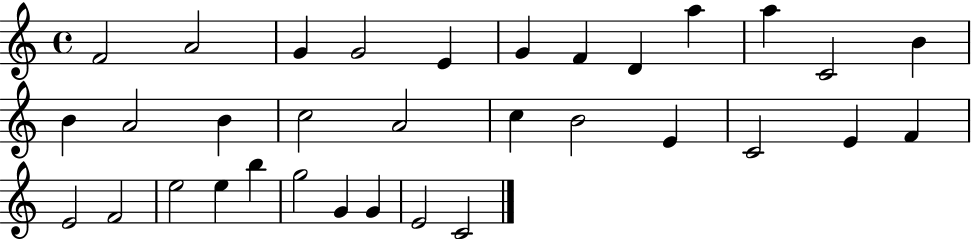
F4/h A4/h G4/q G4/h E4/q G4/q F4/q D4/q A5/q A5/q C4/h B4/q B4/q A4/h B4/q C5/h A4/h C5/q B4/h E4/q C4/h E4/q F4/q E4/h F4/h E5/h E5/q B5/q G5/h G4/q G4/q E4/h C4/h